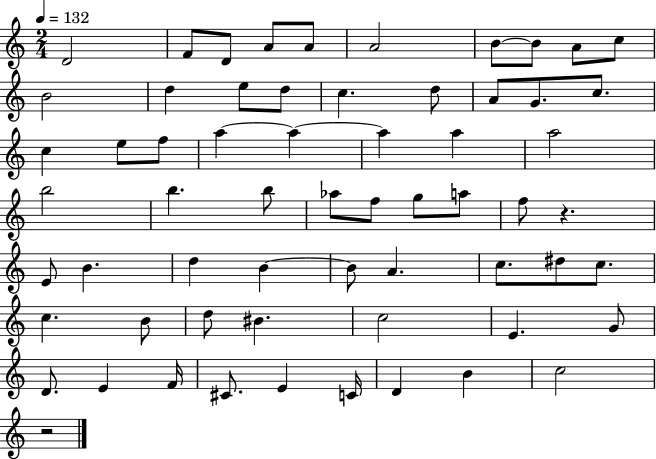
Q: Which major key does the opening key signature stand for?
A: C major